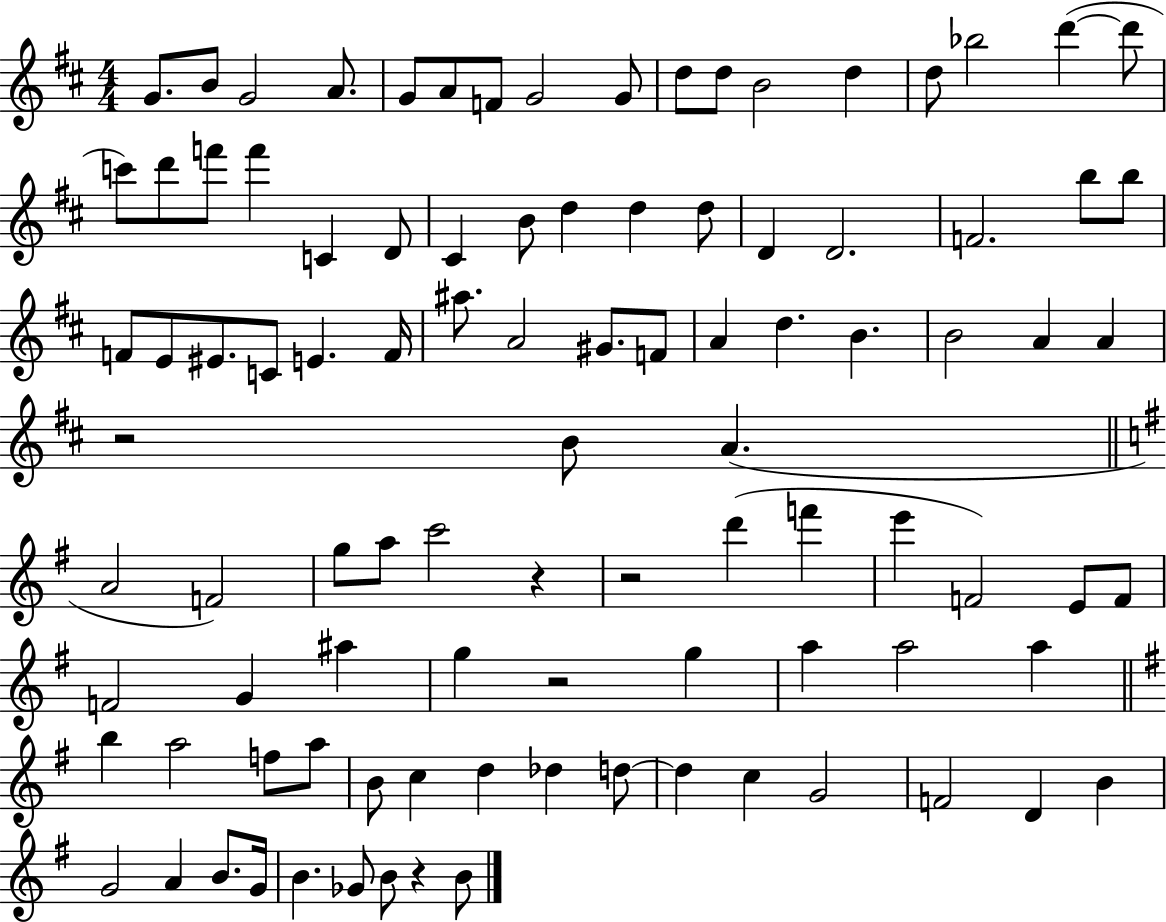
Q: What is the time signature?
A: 4/4